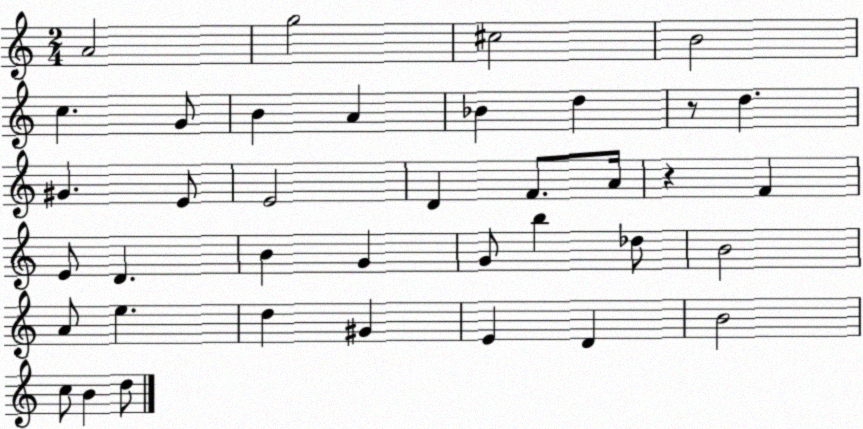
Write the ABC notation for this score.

X:1
T:
M:2/4
L:1/8
K:C
A4 | g4 | ^c4 | B4 |
c3 G | B2 A2 | _B2 d2 | z d3 |
^G3 E | E4 | D2 F3/2 A/2 | z2 F2 |
E D3 | B2 G2 | G b2 _d | B4 |
A e3 | d2 ^G2 | E2 D2 | B4 |
c B2 d |]